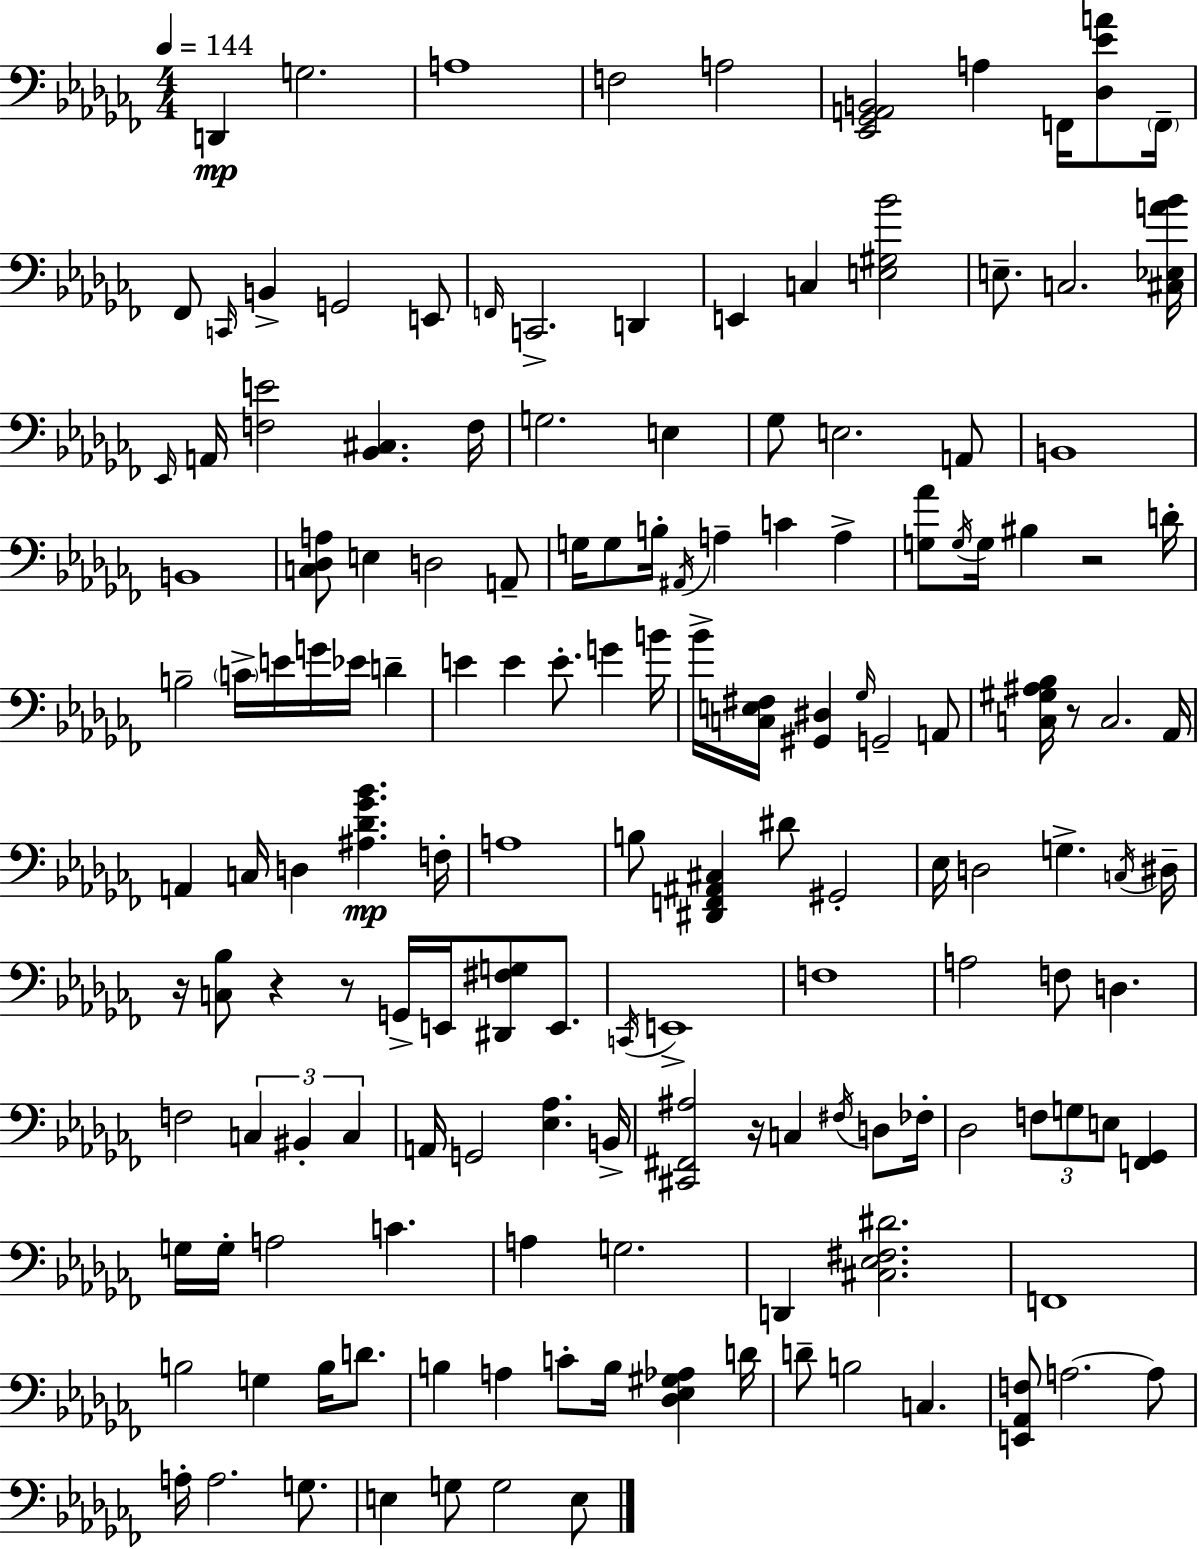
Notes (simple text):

D2/q G3/h. A3/w F3/h A3/h [Eb2,Gb2,A2,B2]/h A3/q F2/s [Db3,Eb4,A4]/e F2/s Fb2/e {C2/s} B2/q G2/h E2/e {F2/s} C2/h. D2/q E2/q C3/q [E3,G#3,Bb4]/h E3/e. C3/h. [C#3,Eb3,A4,Bb4]/s {Eb2/s} A2/s [F3,E4]/h [Bb2,C#3]/q. F3/s G3/h. E3/q Gb3/e E3/h. A2/e B2/w B2/w [C3,Db3,A3]/e E3/q D3/h A2/e G3/s G3/e B3/s {A#2/s} A3/q C4/q A3/q [G3,Ab4]/e {G3/s} G3/s B#3/q R/h D4/s B3/h C4/s E4/s G4/s Eb4/s D4/q E4/q E4/q E4/e. G4/q B4/s Bb4/s [C3,E3,F#3]/s [G#2,D#3]/q {Gb3/s} G2/h A2/e [C3,G#3,A#3,Bb3]/s R/e C3/h. Ab2/s A2/q C3/s D3/q [A#3,Db4,Gb4,Bb4]/q. F3/s A3/w B3/e [D#2,F2,A#2,C#3]/q D#4/e G#2/h Eb3/s D3/h G3/q. {C3/s} D#3/s R/s [C3,Bb3]/e R/q R/e G2/s E2/s [D#2,F#3,G3]/e E2/e. {C2/s} E2/w F3/w A3/h F3/e D3/q. F3/h 3(C3/q B#2/q C3/q) A2/s G2/h [Eb3,Ab3]/q. B2/s [C#2,F#2,A#3]/h R/s C3/q {F#3/s} D3/e Fb3/s Db3/h 3(F3/e G3/e E3/e) [F2,Gb2]/q G3/s G3/s A3/h C4/q. A3/q G3/h. D2/q [C#3,Eb3,F#3,D#4]/h. F2/w B3/h G3/q B3/s D4/e. B3/q A3/q C4/e B3/s [Db3,Eb3,G#3,Ab3]/q D4/s D4/e B3/h C3/q. [E2,Ab2,F3]/e A3/h. A3/e A3/s A3/h. G3/e. E3/q G3/e G3/h E3/e